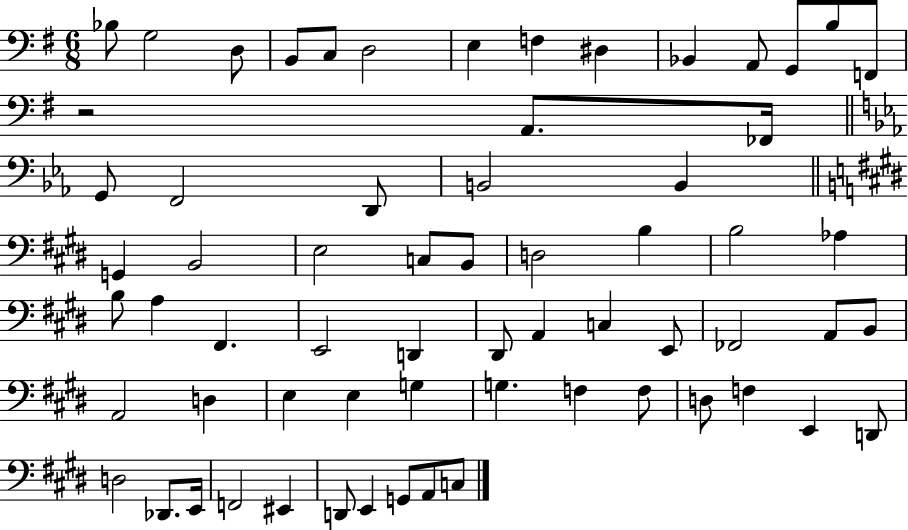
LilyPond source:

{
  \clef bass
  \numericTimeSignature
  \time 6/8
  \key g \major
  bes8 g2 d8 | b,8 c8 d2 | e4 f4 dis4 | bes,4 a,8 g,8 b8 f,8 | \break r2 a,8. fes,16 | \bar "||" \break \key ees \major g,8 f,2 d,8 | b,2 b,4 | \bar "||" \break \key e \major g,4 b,2 | e2 c8 b,8 | d2 b4 | b2 aes4 | \break b8 a4 fis,4. | e,2 d,4 | dis,8 a,4 c4 e,8 | fes,2 a,8 b,8 | \break a,2 d4 | e4 e4 g4 | g4. f4 f8 | d8 f4 e,4 d,8 | \break d2 des,8. e,16 | f,2 eis,4 | d,8 e,4 g,8 a,8 c8 | \bar "|."
}